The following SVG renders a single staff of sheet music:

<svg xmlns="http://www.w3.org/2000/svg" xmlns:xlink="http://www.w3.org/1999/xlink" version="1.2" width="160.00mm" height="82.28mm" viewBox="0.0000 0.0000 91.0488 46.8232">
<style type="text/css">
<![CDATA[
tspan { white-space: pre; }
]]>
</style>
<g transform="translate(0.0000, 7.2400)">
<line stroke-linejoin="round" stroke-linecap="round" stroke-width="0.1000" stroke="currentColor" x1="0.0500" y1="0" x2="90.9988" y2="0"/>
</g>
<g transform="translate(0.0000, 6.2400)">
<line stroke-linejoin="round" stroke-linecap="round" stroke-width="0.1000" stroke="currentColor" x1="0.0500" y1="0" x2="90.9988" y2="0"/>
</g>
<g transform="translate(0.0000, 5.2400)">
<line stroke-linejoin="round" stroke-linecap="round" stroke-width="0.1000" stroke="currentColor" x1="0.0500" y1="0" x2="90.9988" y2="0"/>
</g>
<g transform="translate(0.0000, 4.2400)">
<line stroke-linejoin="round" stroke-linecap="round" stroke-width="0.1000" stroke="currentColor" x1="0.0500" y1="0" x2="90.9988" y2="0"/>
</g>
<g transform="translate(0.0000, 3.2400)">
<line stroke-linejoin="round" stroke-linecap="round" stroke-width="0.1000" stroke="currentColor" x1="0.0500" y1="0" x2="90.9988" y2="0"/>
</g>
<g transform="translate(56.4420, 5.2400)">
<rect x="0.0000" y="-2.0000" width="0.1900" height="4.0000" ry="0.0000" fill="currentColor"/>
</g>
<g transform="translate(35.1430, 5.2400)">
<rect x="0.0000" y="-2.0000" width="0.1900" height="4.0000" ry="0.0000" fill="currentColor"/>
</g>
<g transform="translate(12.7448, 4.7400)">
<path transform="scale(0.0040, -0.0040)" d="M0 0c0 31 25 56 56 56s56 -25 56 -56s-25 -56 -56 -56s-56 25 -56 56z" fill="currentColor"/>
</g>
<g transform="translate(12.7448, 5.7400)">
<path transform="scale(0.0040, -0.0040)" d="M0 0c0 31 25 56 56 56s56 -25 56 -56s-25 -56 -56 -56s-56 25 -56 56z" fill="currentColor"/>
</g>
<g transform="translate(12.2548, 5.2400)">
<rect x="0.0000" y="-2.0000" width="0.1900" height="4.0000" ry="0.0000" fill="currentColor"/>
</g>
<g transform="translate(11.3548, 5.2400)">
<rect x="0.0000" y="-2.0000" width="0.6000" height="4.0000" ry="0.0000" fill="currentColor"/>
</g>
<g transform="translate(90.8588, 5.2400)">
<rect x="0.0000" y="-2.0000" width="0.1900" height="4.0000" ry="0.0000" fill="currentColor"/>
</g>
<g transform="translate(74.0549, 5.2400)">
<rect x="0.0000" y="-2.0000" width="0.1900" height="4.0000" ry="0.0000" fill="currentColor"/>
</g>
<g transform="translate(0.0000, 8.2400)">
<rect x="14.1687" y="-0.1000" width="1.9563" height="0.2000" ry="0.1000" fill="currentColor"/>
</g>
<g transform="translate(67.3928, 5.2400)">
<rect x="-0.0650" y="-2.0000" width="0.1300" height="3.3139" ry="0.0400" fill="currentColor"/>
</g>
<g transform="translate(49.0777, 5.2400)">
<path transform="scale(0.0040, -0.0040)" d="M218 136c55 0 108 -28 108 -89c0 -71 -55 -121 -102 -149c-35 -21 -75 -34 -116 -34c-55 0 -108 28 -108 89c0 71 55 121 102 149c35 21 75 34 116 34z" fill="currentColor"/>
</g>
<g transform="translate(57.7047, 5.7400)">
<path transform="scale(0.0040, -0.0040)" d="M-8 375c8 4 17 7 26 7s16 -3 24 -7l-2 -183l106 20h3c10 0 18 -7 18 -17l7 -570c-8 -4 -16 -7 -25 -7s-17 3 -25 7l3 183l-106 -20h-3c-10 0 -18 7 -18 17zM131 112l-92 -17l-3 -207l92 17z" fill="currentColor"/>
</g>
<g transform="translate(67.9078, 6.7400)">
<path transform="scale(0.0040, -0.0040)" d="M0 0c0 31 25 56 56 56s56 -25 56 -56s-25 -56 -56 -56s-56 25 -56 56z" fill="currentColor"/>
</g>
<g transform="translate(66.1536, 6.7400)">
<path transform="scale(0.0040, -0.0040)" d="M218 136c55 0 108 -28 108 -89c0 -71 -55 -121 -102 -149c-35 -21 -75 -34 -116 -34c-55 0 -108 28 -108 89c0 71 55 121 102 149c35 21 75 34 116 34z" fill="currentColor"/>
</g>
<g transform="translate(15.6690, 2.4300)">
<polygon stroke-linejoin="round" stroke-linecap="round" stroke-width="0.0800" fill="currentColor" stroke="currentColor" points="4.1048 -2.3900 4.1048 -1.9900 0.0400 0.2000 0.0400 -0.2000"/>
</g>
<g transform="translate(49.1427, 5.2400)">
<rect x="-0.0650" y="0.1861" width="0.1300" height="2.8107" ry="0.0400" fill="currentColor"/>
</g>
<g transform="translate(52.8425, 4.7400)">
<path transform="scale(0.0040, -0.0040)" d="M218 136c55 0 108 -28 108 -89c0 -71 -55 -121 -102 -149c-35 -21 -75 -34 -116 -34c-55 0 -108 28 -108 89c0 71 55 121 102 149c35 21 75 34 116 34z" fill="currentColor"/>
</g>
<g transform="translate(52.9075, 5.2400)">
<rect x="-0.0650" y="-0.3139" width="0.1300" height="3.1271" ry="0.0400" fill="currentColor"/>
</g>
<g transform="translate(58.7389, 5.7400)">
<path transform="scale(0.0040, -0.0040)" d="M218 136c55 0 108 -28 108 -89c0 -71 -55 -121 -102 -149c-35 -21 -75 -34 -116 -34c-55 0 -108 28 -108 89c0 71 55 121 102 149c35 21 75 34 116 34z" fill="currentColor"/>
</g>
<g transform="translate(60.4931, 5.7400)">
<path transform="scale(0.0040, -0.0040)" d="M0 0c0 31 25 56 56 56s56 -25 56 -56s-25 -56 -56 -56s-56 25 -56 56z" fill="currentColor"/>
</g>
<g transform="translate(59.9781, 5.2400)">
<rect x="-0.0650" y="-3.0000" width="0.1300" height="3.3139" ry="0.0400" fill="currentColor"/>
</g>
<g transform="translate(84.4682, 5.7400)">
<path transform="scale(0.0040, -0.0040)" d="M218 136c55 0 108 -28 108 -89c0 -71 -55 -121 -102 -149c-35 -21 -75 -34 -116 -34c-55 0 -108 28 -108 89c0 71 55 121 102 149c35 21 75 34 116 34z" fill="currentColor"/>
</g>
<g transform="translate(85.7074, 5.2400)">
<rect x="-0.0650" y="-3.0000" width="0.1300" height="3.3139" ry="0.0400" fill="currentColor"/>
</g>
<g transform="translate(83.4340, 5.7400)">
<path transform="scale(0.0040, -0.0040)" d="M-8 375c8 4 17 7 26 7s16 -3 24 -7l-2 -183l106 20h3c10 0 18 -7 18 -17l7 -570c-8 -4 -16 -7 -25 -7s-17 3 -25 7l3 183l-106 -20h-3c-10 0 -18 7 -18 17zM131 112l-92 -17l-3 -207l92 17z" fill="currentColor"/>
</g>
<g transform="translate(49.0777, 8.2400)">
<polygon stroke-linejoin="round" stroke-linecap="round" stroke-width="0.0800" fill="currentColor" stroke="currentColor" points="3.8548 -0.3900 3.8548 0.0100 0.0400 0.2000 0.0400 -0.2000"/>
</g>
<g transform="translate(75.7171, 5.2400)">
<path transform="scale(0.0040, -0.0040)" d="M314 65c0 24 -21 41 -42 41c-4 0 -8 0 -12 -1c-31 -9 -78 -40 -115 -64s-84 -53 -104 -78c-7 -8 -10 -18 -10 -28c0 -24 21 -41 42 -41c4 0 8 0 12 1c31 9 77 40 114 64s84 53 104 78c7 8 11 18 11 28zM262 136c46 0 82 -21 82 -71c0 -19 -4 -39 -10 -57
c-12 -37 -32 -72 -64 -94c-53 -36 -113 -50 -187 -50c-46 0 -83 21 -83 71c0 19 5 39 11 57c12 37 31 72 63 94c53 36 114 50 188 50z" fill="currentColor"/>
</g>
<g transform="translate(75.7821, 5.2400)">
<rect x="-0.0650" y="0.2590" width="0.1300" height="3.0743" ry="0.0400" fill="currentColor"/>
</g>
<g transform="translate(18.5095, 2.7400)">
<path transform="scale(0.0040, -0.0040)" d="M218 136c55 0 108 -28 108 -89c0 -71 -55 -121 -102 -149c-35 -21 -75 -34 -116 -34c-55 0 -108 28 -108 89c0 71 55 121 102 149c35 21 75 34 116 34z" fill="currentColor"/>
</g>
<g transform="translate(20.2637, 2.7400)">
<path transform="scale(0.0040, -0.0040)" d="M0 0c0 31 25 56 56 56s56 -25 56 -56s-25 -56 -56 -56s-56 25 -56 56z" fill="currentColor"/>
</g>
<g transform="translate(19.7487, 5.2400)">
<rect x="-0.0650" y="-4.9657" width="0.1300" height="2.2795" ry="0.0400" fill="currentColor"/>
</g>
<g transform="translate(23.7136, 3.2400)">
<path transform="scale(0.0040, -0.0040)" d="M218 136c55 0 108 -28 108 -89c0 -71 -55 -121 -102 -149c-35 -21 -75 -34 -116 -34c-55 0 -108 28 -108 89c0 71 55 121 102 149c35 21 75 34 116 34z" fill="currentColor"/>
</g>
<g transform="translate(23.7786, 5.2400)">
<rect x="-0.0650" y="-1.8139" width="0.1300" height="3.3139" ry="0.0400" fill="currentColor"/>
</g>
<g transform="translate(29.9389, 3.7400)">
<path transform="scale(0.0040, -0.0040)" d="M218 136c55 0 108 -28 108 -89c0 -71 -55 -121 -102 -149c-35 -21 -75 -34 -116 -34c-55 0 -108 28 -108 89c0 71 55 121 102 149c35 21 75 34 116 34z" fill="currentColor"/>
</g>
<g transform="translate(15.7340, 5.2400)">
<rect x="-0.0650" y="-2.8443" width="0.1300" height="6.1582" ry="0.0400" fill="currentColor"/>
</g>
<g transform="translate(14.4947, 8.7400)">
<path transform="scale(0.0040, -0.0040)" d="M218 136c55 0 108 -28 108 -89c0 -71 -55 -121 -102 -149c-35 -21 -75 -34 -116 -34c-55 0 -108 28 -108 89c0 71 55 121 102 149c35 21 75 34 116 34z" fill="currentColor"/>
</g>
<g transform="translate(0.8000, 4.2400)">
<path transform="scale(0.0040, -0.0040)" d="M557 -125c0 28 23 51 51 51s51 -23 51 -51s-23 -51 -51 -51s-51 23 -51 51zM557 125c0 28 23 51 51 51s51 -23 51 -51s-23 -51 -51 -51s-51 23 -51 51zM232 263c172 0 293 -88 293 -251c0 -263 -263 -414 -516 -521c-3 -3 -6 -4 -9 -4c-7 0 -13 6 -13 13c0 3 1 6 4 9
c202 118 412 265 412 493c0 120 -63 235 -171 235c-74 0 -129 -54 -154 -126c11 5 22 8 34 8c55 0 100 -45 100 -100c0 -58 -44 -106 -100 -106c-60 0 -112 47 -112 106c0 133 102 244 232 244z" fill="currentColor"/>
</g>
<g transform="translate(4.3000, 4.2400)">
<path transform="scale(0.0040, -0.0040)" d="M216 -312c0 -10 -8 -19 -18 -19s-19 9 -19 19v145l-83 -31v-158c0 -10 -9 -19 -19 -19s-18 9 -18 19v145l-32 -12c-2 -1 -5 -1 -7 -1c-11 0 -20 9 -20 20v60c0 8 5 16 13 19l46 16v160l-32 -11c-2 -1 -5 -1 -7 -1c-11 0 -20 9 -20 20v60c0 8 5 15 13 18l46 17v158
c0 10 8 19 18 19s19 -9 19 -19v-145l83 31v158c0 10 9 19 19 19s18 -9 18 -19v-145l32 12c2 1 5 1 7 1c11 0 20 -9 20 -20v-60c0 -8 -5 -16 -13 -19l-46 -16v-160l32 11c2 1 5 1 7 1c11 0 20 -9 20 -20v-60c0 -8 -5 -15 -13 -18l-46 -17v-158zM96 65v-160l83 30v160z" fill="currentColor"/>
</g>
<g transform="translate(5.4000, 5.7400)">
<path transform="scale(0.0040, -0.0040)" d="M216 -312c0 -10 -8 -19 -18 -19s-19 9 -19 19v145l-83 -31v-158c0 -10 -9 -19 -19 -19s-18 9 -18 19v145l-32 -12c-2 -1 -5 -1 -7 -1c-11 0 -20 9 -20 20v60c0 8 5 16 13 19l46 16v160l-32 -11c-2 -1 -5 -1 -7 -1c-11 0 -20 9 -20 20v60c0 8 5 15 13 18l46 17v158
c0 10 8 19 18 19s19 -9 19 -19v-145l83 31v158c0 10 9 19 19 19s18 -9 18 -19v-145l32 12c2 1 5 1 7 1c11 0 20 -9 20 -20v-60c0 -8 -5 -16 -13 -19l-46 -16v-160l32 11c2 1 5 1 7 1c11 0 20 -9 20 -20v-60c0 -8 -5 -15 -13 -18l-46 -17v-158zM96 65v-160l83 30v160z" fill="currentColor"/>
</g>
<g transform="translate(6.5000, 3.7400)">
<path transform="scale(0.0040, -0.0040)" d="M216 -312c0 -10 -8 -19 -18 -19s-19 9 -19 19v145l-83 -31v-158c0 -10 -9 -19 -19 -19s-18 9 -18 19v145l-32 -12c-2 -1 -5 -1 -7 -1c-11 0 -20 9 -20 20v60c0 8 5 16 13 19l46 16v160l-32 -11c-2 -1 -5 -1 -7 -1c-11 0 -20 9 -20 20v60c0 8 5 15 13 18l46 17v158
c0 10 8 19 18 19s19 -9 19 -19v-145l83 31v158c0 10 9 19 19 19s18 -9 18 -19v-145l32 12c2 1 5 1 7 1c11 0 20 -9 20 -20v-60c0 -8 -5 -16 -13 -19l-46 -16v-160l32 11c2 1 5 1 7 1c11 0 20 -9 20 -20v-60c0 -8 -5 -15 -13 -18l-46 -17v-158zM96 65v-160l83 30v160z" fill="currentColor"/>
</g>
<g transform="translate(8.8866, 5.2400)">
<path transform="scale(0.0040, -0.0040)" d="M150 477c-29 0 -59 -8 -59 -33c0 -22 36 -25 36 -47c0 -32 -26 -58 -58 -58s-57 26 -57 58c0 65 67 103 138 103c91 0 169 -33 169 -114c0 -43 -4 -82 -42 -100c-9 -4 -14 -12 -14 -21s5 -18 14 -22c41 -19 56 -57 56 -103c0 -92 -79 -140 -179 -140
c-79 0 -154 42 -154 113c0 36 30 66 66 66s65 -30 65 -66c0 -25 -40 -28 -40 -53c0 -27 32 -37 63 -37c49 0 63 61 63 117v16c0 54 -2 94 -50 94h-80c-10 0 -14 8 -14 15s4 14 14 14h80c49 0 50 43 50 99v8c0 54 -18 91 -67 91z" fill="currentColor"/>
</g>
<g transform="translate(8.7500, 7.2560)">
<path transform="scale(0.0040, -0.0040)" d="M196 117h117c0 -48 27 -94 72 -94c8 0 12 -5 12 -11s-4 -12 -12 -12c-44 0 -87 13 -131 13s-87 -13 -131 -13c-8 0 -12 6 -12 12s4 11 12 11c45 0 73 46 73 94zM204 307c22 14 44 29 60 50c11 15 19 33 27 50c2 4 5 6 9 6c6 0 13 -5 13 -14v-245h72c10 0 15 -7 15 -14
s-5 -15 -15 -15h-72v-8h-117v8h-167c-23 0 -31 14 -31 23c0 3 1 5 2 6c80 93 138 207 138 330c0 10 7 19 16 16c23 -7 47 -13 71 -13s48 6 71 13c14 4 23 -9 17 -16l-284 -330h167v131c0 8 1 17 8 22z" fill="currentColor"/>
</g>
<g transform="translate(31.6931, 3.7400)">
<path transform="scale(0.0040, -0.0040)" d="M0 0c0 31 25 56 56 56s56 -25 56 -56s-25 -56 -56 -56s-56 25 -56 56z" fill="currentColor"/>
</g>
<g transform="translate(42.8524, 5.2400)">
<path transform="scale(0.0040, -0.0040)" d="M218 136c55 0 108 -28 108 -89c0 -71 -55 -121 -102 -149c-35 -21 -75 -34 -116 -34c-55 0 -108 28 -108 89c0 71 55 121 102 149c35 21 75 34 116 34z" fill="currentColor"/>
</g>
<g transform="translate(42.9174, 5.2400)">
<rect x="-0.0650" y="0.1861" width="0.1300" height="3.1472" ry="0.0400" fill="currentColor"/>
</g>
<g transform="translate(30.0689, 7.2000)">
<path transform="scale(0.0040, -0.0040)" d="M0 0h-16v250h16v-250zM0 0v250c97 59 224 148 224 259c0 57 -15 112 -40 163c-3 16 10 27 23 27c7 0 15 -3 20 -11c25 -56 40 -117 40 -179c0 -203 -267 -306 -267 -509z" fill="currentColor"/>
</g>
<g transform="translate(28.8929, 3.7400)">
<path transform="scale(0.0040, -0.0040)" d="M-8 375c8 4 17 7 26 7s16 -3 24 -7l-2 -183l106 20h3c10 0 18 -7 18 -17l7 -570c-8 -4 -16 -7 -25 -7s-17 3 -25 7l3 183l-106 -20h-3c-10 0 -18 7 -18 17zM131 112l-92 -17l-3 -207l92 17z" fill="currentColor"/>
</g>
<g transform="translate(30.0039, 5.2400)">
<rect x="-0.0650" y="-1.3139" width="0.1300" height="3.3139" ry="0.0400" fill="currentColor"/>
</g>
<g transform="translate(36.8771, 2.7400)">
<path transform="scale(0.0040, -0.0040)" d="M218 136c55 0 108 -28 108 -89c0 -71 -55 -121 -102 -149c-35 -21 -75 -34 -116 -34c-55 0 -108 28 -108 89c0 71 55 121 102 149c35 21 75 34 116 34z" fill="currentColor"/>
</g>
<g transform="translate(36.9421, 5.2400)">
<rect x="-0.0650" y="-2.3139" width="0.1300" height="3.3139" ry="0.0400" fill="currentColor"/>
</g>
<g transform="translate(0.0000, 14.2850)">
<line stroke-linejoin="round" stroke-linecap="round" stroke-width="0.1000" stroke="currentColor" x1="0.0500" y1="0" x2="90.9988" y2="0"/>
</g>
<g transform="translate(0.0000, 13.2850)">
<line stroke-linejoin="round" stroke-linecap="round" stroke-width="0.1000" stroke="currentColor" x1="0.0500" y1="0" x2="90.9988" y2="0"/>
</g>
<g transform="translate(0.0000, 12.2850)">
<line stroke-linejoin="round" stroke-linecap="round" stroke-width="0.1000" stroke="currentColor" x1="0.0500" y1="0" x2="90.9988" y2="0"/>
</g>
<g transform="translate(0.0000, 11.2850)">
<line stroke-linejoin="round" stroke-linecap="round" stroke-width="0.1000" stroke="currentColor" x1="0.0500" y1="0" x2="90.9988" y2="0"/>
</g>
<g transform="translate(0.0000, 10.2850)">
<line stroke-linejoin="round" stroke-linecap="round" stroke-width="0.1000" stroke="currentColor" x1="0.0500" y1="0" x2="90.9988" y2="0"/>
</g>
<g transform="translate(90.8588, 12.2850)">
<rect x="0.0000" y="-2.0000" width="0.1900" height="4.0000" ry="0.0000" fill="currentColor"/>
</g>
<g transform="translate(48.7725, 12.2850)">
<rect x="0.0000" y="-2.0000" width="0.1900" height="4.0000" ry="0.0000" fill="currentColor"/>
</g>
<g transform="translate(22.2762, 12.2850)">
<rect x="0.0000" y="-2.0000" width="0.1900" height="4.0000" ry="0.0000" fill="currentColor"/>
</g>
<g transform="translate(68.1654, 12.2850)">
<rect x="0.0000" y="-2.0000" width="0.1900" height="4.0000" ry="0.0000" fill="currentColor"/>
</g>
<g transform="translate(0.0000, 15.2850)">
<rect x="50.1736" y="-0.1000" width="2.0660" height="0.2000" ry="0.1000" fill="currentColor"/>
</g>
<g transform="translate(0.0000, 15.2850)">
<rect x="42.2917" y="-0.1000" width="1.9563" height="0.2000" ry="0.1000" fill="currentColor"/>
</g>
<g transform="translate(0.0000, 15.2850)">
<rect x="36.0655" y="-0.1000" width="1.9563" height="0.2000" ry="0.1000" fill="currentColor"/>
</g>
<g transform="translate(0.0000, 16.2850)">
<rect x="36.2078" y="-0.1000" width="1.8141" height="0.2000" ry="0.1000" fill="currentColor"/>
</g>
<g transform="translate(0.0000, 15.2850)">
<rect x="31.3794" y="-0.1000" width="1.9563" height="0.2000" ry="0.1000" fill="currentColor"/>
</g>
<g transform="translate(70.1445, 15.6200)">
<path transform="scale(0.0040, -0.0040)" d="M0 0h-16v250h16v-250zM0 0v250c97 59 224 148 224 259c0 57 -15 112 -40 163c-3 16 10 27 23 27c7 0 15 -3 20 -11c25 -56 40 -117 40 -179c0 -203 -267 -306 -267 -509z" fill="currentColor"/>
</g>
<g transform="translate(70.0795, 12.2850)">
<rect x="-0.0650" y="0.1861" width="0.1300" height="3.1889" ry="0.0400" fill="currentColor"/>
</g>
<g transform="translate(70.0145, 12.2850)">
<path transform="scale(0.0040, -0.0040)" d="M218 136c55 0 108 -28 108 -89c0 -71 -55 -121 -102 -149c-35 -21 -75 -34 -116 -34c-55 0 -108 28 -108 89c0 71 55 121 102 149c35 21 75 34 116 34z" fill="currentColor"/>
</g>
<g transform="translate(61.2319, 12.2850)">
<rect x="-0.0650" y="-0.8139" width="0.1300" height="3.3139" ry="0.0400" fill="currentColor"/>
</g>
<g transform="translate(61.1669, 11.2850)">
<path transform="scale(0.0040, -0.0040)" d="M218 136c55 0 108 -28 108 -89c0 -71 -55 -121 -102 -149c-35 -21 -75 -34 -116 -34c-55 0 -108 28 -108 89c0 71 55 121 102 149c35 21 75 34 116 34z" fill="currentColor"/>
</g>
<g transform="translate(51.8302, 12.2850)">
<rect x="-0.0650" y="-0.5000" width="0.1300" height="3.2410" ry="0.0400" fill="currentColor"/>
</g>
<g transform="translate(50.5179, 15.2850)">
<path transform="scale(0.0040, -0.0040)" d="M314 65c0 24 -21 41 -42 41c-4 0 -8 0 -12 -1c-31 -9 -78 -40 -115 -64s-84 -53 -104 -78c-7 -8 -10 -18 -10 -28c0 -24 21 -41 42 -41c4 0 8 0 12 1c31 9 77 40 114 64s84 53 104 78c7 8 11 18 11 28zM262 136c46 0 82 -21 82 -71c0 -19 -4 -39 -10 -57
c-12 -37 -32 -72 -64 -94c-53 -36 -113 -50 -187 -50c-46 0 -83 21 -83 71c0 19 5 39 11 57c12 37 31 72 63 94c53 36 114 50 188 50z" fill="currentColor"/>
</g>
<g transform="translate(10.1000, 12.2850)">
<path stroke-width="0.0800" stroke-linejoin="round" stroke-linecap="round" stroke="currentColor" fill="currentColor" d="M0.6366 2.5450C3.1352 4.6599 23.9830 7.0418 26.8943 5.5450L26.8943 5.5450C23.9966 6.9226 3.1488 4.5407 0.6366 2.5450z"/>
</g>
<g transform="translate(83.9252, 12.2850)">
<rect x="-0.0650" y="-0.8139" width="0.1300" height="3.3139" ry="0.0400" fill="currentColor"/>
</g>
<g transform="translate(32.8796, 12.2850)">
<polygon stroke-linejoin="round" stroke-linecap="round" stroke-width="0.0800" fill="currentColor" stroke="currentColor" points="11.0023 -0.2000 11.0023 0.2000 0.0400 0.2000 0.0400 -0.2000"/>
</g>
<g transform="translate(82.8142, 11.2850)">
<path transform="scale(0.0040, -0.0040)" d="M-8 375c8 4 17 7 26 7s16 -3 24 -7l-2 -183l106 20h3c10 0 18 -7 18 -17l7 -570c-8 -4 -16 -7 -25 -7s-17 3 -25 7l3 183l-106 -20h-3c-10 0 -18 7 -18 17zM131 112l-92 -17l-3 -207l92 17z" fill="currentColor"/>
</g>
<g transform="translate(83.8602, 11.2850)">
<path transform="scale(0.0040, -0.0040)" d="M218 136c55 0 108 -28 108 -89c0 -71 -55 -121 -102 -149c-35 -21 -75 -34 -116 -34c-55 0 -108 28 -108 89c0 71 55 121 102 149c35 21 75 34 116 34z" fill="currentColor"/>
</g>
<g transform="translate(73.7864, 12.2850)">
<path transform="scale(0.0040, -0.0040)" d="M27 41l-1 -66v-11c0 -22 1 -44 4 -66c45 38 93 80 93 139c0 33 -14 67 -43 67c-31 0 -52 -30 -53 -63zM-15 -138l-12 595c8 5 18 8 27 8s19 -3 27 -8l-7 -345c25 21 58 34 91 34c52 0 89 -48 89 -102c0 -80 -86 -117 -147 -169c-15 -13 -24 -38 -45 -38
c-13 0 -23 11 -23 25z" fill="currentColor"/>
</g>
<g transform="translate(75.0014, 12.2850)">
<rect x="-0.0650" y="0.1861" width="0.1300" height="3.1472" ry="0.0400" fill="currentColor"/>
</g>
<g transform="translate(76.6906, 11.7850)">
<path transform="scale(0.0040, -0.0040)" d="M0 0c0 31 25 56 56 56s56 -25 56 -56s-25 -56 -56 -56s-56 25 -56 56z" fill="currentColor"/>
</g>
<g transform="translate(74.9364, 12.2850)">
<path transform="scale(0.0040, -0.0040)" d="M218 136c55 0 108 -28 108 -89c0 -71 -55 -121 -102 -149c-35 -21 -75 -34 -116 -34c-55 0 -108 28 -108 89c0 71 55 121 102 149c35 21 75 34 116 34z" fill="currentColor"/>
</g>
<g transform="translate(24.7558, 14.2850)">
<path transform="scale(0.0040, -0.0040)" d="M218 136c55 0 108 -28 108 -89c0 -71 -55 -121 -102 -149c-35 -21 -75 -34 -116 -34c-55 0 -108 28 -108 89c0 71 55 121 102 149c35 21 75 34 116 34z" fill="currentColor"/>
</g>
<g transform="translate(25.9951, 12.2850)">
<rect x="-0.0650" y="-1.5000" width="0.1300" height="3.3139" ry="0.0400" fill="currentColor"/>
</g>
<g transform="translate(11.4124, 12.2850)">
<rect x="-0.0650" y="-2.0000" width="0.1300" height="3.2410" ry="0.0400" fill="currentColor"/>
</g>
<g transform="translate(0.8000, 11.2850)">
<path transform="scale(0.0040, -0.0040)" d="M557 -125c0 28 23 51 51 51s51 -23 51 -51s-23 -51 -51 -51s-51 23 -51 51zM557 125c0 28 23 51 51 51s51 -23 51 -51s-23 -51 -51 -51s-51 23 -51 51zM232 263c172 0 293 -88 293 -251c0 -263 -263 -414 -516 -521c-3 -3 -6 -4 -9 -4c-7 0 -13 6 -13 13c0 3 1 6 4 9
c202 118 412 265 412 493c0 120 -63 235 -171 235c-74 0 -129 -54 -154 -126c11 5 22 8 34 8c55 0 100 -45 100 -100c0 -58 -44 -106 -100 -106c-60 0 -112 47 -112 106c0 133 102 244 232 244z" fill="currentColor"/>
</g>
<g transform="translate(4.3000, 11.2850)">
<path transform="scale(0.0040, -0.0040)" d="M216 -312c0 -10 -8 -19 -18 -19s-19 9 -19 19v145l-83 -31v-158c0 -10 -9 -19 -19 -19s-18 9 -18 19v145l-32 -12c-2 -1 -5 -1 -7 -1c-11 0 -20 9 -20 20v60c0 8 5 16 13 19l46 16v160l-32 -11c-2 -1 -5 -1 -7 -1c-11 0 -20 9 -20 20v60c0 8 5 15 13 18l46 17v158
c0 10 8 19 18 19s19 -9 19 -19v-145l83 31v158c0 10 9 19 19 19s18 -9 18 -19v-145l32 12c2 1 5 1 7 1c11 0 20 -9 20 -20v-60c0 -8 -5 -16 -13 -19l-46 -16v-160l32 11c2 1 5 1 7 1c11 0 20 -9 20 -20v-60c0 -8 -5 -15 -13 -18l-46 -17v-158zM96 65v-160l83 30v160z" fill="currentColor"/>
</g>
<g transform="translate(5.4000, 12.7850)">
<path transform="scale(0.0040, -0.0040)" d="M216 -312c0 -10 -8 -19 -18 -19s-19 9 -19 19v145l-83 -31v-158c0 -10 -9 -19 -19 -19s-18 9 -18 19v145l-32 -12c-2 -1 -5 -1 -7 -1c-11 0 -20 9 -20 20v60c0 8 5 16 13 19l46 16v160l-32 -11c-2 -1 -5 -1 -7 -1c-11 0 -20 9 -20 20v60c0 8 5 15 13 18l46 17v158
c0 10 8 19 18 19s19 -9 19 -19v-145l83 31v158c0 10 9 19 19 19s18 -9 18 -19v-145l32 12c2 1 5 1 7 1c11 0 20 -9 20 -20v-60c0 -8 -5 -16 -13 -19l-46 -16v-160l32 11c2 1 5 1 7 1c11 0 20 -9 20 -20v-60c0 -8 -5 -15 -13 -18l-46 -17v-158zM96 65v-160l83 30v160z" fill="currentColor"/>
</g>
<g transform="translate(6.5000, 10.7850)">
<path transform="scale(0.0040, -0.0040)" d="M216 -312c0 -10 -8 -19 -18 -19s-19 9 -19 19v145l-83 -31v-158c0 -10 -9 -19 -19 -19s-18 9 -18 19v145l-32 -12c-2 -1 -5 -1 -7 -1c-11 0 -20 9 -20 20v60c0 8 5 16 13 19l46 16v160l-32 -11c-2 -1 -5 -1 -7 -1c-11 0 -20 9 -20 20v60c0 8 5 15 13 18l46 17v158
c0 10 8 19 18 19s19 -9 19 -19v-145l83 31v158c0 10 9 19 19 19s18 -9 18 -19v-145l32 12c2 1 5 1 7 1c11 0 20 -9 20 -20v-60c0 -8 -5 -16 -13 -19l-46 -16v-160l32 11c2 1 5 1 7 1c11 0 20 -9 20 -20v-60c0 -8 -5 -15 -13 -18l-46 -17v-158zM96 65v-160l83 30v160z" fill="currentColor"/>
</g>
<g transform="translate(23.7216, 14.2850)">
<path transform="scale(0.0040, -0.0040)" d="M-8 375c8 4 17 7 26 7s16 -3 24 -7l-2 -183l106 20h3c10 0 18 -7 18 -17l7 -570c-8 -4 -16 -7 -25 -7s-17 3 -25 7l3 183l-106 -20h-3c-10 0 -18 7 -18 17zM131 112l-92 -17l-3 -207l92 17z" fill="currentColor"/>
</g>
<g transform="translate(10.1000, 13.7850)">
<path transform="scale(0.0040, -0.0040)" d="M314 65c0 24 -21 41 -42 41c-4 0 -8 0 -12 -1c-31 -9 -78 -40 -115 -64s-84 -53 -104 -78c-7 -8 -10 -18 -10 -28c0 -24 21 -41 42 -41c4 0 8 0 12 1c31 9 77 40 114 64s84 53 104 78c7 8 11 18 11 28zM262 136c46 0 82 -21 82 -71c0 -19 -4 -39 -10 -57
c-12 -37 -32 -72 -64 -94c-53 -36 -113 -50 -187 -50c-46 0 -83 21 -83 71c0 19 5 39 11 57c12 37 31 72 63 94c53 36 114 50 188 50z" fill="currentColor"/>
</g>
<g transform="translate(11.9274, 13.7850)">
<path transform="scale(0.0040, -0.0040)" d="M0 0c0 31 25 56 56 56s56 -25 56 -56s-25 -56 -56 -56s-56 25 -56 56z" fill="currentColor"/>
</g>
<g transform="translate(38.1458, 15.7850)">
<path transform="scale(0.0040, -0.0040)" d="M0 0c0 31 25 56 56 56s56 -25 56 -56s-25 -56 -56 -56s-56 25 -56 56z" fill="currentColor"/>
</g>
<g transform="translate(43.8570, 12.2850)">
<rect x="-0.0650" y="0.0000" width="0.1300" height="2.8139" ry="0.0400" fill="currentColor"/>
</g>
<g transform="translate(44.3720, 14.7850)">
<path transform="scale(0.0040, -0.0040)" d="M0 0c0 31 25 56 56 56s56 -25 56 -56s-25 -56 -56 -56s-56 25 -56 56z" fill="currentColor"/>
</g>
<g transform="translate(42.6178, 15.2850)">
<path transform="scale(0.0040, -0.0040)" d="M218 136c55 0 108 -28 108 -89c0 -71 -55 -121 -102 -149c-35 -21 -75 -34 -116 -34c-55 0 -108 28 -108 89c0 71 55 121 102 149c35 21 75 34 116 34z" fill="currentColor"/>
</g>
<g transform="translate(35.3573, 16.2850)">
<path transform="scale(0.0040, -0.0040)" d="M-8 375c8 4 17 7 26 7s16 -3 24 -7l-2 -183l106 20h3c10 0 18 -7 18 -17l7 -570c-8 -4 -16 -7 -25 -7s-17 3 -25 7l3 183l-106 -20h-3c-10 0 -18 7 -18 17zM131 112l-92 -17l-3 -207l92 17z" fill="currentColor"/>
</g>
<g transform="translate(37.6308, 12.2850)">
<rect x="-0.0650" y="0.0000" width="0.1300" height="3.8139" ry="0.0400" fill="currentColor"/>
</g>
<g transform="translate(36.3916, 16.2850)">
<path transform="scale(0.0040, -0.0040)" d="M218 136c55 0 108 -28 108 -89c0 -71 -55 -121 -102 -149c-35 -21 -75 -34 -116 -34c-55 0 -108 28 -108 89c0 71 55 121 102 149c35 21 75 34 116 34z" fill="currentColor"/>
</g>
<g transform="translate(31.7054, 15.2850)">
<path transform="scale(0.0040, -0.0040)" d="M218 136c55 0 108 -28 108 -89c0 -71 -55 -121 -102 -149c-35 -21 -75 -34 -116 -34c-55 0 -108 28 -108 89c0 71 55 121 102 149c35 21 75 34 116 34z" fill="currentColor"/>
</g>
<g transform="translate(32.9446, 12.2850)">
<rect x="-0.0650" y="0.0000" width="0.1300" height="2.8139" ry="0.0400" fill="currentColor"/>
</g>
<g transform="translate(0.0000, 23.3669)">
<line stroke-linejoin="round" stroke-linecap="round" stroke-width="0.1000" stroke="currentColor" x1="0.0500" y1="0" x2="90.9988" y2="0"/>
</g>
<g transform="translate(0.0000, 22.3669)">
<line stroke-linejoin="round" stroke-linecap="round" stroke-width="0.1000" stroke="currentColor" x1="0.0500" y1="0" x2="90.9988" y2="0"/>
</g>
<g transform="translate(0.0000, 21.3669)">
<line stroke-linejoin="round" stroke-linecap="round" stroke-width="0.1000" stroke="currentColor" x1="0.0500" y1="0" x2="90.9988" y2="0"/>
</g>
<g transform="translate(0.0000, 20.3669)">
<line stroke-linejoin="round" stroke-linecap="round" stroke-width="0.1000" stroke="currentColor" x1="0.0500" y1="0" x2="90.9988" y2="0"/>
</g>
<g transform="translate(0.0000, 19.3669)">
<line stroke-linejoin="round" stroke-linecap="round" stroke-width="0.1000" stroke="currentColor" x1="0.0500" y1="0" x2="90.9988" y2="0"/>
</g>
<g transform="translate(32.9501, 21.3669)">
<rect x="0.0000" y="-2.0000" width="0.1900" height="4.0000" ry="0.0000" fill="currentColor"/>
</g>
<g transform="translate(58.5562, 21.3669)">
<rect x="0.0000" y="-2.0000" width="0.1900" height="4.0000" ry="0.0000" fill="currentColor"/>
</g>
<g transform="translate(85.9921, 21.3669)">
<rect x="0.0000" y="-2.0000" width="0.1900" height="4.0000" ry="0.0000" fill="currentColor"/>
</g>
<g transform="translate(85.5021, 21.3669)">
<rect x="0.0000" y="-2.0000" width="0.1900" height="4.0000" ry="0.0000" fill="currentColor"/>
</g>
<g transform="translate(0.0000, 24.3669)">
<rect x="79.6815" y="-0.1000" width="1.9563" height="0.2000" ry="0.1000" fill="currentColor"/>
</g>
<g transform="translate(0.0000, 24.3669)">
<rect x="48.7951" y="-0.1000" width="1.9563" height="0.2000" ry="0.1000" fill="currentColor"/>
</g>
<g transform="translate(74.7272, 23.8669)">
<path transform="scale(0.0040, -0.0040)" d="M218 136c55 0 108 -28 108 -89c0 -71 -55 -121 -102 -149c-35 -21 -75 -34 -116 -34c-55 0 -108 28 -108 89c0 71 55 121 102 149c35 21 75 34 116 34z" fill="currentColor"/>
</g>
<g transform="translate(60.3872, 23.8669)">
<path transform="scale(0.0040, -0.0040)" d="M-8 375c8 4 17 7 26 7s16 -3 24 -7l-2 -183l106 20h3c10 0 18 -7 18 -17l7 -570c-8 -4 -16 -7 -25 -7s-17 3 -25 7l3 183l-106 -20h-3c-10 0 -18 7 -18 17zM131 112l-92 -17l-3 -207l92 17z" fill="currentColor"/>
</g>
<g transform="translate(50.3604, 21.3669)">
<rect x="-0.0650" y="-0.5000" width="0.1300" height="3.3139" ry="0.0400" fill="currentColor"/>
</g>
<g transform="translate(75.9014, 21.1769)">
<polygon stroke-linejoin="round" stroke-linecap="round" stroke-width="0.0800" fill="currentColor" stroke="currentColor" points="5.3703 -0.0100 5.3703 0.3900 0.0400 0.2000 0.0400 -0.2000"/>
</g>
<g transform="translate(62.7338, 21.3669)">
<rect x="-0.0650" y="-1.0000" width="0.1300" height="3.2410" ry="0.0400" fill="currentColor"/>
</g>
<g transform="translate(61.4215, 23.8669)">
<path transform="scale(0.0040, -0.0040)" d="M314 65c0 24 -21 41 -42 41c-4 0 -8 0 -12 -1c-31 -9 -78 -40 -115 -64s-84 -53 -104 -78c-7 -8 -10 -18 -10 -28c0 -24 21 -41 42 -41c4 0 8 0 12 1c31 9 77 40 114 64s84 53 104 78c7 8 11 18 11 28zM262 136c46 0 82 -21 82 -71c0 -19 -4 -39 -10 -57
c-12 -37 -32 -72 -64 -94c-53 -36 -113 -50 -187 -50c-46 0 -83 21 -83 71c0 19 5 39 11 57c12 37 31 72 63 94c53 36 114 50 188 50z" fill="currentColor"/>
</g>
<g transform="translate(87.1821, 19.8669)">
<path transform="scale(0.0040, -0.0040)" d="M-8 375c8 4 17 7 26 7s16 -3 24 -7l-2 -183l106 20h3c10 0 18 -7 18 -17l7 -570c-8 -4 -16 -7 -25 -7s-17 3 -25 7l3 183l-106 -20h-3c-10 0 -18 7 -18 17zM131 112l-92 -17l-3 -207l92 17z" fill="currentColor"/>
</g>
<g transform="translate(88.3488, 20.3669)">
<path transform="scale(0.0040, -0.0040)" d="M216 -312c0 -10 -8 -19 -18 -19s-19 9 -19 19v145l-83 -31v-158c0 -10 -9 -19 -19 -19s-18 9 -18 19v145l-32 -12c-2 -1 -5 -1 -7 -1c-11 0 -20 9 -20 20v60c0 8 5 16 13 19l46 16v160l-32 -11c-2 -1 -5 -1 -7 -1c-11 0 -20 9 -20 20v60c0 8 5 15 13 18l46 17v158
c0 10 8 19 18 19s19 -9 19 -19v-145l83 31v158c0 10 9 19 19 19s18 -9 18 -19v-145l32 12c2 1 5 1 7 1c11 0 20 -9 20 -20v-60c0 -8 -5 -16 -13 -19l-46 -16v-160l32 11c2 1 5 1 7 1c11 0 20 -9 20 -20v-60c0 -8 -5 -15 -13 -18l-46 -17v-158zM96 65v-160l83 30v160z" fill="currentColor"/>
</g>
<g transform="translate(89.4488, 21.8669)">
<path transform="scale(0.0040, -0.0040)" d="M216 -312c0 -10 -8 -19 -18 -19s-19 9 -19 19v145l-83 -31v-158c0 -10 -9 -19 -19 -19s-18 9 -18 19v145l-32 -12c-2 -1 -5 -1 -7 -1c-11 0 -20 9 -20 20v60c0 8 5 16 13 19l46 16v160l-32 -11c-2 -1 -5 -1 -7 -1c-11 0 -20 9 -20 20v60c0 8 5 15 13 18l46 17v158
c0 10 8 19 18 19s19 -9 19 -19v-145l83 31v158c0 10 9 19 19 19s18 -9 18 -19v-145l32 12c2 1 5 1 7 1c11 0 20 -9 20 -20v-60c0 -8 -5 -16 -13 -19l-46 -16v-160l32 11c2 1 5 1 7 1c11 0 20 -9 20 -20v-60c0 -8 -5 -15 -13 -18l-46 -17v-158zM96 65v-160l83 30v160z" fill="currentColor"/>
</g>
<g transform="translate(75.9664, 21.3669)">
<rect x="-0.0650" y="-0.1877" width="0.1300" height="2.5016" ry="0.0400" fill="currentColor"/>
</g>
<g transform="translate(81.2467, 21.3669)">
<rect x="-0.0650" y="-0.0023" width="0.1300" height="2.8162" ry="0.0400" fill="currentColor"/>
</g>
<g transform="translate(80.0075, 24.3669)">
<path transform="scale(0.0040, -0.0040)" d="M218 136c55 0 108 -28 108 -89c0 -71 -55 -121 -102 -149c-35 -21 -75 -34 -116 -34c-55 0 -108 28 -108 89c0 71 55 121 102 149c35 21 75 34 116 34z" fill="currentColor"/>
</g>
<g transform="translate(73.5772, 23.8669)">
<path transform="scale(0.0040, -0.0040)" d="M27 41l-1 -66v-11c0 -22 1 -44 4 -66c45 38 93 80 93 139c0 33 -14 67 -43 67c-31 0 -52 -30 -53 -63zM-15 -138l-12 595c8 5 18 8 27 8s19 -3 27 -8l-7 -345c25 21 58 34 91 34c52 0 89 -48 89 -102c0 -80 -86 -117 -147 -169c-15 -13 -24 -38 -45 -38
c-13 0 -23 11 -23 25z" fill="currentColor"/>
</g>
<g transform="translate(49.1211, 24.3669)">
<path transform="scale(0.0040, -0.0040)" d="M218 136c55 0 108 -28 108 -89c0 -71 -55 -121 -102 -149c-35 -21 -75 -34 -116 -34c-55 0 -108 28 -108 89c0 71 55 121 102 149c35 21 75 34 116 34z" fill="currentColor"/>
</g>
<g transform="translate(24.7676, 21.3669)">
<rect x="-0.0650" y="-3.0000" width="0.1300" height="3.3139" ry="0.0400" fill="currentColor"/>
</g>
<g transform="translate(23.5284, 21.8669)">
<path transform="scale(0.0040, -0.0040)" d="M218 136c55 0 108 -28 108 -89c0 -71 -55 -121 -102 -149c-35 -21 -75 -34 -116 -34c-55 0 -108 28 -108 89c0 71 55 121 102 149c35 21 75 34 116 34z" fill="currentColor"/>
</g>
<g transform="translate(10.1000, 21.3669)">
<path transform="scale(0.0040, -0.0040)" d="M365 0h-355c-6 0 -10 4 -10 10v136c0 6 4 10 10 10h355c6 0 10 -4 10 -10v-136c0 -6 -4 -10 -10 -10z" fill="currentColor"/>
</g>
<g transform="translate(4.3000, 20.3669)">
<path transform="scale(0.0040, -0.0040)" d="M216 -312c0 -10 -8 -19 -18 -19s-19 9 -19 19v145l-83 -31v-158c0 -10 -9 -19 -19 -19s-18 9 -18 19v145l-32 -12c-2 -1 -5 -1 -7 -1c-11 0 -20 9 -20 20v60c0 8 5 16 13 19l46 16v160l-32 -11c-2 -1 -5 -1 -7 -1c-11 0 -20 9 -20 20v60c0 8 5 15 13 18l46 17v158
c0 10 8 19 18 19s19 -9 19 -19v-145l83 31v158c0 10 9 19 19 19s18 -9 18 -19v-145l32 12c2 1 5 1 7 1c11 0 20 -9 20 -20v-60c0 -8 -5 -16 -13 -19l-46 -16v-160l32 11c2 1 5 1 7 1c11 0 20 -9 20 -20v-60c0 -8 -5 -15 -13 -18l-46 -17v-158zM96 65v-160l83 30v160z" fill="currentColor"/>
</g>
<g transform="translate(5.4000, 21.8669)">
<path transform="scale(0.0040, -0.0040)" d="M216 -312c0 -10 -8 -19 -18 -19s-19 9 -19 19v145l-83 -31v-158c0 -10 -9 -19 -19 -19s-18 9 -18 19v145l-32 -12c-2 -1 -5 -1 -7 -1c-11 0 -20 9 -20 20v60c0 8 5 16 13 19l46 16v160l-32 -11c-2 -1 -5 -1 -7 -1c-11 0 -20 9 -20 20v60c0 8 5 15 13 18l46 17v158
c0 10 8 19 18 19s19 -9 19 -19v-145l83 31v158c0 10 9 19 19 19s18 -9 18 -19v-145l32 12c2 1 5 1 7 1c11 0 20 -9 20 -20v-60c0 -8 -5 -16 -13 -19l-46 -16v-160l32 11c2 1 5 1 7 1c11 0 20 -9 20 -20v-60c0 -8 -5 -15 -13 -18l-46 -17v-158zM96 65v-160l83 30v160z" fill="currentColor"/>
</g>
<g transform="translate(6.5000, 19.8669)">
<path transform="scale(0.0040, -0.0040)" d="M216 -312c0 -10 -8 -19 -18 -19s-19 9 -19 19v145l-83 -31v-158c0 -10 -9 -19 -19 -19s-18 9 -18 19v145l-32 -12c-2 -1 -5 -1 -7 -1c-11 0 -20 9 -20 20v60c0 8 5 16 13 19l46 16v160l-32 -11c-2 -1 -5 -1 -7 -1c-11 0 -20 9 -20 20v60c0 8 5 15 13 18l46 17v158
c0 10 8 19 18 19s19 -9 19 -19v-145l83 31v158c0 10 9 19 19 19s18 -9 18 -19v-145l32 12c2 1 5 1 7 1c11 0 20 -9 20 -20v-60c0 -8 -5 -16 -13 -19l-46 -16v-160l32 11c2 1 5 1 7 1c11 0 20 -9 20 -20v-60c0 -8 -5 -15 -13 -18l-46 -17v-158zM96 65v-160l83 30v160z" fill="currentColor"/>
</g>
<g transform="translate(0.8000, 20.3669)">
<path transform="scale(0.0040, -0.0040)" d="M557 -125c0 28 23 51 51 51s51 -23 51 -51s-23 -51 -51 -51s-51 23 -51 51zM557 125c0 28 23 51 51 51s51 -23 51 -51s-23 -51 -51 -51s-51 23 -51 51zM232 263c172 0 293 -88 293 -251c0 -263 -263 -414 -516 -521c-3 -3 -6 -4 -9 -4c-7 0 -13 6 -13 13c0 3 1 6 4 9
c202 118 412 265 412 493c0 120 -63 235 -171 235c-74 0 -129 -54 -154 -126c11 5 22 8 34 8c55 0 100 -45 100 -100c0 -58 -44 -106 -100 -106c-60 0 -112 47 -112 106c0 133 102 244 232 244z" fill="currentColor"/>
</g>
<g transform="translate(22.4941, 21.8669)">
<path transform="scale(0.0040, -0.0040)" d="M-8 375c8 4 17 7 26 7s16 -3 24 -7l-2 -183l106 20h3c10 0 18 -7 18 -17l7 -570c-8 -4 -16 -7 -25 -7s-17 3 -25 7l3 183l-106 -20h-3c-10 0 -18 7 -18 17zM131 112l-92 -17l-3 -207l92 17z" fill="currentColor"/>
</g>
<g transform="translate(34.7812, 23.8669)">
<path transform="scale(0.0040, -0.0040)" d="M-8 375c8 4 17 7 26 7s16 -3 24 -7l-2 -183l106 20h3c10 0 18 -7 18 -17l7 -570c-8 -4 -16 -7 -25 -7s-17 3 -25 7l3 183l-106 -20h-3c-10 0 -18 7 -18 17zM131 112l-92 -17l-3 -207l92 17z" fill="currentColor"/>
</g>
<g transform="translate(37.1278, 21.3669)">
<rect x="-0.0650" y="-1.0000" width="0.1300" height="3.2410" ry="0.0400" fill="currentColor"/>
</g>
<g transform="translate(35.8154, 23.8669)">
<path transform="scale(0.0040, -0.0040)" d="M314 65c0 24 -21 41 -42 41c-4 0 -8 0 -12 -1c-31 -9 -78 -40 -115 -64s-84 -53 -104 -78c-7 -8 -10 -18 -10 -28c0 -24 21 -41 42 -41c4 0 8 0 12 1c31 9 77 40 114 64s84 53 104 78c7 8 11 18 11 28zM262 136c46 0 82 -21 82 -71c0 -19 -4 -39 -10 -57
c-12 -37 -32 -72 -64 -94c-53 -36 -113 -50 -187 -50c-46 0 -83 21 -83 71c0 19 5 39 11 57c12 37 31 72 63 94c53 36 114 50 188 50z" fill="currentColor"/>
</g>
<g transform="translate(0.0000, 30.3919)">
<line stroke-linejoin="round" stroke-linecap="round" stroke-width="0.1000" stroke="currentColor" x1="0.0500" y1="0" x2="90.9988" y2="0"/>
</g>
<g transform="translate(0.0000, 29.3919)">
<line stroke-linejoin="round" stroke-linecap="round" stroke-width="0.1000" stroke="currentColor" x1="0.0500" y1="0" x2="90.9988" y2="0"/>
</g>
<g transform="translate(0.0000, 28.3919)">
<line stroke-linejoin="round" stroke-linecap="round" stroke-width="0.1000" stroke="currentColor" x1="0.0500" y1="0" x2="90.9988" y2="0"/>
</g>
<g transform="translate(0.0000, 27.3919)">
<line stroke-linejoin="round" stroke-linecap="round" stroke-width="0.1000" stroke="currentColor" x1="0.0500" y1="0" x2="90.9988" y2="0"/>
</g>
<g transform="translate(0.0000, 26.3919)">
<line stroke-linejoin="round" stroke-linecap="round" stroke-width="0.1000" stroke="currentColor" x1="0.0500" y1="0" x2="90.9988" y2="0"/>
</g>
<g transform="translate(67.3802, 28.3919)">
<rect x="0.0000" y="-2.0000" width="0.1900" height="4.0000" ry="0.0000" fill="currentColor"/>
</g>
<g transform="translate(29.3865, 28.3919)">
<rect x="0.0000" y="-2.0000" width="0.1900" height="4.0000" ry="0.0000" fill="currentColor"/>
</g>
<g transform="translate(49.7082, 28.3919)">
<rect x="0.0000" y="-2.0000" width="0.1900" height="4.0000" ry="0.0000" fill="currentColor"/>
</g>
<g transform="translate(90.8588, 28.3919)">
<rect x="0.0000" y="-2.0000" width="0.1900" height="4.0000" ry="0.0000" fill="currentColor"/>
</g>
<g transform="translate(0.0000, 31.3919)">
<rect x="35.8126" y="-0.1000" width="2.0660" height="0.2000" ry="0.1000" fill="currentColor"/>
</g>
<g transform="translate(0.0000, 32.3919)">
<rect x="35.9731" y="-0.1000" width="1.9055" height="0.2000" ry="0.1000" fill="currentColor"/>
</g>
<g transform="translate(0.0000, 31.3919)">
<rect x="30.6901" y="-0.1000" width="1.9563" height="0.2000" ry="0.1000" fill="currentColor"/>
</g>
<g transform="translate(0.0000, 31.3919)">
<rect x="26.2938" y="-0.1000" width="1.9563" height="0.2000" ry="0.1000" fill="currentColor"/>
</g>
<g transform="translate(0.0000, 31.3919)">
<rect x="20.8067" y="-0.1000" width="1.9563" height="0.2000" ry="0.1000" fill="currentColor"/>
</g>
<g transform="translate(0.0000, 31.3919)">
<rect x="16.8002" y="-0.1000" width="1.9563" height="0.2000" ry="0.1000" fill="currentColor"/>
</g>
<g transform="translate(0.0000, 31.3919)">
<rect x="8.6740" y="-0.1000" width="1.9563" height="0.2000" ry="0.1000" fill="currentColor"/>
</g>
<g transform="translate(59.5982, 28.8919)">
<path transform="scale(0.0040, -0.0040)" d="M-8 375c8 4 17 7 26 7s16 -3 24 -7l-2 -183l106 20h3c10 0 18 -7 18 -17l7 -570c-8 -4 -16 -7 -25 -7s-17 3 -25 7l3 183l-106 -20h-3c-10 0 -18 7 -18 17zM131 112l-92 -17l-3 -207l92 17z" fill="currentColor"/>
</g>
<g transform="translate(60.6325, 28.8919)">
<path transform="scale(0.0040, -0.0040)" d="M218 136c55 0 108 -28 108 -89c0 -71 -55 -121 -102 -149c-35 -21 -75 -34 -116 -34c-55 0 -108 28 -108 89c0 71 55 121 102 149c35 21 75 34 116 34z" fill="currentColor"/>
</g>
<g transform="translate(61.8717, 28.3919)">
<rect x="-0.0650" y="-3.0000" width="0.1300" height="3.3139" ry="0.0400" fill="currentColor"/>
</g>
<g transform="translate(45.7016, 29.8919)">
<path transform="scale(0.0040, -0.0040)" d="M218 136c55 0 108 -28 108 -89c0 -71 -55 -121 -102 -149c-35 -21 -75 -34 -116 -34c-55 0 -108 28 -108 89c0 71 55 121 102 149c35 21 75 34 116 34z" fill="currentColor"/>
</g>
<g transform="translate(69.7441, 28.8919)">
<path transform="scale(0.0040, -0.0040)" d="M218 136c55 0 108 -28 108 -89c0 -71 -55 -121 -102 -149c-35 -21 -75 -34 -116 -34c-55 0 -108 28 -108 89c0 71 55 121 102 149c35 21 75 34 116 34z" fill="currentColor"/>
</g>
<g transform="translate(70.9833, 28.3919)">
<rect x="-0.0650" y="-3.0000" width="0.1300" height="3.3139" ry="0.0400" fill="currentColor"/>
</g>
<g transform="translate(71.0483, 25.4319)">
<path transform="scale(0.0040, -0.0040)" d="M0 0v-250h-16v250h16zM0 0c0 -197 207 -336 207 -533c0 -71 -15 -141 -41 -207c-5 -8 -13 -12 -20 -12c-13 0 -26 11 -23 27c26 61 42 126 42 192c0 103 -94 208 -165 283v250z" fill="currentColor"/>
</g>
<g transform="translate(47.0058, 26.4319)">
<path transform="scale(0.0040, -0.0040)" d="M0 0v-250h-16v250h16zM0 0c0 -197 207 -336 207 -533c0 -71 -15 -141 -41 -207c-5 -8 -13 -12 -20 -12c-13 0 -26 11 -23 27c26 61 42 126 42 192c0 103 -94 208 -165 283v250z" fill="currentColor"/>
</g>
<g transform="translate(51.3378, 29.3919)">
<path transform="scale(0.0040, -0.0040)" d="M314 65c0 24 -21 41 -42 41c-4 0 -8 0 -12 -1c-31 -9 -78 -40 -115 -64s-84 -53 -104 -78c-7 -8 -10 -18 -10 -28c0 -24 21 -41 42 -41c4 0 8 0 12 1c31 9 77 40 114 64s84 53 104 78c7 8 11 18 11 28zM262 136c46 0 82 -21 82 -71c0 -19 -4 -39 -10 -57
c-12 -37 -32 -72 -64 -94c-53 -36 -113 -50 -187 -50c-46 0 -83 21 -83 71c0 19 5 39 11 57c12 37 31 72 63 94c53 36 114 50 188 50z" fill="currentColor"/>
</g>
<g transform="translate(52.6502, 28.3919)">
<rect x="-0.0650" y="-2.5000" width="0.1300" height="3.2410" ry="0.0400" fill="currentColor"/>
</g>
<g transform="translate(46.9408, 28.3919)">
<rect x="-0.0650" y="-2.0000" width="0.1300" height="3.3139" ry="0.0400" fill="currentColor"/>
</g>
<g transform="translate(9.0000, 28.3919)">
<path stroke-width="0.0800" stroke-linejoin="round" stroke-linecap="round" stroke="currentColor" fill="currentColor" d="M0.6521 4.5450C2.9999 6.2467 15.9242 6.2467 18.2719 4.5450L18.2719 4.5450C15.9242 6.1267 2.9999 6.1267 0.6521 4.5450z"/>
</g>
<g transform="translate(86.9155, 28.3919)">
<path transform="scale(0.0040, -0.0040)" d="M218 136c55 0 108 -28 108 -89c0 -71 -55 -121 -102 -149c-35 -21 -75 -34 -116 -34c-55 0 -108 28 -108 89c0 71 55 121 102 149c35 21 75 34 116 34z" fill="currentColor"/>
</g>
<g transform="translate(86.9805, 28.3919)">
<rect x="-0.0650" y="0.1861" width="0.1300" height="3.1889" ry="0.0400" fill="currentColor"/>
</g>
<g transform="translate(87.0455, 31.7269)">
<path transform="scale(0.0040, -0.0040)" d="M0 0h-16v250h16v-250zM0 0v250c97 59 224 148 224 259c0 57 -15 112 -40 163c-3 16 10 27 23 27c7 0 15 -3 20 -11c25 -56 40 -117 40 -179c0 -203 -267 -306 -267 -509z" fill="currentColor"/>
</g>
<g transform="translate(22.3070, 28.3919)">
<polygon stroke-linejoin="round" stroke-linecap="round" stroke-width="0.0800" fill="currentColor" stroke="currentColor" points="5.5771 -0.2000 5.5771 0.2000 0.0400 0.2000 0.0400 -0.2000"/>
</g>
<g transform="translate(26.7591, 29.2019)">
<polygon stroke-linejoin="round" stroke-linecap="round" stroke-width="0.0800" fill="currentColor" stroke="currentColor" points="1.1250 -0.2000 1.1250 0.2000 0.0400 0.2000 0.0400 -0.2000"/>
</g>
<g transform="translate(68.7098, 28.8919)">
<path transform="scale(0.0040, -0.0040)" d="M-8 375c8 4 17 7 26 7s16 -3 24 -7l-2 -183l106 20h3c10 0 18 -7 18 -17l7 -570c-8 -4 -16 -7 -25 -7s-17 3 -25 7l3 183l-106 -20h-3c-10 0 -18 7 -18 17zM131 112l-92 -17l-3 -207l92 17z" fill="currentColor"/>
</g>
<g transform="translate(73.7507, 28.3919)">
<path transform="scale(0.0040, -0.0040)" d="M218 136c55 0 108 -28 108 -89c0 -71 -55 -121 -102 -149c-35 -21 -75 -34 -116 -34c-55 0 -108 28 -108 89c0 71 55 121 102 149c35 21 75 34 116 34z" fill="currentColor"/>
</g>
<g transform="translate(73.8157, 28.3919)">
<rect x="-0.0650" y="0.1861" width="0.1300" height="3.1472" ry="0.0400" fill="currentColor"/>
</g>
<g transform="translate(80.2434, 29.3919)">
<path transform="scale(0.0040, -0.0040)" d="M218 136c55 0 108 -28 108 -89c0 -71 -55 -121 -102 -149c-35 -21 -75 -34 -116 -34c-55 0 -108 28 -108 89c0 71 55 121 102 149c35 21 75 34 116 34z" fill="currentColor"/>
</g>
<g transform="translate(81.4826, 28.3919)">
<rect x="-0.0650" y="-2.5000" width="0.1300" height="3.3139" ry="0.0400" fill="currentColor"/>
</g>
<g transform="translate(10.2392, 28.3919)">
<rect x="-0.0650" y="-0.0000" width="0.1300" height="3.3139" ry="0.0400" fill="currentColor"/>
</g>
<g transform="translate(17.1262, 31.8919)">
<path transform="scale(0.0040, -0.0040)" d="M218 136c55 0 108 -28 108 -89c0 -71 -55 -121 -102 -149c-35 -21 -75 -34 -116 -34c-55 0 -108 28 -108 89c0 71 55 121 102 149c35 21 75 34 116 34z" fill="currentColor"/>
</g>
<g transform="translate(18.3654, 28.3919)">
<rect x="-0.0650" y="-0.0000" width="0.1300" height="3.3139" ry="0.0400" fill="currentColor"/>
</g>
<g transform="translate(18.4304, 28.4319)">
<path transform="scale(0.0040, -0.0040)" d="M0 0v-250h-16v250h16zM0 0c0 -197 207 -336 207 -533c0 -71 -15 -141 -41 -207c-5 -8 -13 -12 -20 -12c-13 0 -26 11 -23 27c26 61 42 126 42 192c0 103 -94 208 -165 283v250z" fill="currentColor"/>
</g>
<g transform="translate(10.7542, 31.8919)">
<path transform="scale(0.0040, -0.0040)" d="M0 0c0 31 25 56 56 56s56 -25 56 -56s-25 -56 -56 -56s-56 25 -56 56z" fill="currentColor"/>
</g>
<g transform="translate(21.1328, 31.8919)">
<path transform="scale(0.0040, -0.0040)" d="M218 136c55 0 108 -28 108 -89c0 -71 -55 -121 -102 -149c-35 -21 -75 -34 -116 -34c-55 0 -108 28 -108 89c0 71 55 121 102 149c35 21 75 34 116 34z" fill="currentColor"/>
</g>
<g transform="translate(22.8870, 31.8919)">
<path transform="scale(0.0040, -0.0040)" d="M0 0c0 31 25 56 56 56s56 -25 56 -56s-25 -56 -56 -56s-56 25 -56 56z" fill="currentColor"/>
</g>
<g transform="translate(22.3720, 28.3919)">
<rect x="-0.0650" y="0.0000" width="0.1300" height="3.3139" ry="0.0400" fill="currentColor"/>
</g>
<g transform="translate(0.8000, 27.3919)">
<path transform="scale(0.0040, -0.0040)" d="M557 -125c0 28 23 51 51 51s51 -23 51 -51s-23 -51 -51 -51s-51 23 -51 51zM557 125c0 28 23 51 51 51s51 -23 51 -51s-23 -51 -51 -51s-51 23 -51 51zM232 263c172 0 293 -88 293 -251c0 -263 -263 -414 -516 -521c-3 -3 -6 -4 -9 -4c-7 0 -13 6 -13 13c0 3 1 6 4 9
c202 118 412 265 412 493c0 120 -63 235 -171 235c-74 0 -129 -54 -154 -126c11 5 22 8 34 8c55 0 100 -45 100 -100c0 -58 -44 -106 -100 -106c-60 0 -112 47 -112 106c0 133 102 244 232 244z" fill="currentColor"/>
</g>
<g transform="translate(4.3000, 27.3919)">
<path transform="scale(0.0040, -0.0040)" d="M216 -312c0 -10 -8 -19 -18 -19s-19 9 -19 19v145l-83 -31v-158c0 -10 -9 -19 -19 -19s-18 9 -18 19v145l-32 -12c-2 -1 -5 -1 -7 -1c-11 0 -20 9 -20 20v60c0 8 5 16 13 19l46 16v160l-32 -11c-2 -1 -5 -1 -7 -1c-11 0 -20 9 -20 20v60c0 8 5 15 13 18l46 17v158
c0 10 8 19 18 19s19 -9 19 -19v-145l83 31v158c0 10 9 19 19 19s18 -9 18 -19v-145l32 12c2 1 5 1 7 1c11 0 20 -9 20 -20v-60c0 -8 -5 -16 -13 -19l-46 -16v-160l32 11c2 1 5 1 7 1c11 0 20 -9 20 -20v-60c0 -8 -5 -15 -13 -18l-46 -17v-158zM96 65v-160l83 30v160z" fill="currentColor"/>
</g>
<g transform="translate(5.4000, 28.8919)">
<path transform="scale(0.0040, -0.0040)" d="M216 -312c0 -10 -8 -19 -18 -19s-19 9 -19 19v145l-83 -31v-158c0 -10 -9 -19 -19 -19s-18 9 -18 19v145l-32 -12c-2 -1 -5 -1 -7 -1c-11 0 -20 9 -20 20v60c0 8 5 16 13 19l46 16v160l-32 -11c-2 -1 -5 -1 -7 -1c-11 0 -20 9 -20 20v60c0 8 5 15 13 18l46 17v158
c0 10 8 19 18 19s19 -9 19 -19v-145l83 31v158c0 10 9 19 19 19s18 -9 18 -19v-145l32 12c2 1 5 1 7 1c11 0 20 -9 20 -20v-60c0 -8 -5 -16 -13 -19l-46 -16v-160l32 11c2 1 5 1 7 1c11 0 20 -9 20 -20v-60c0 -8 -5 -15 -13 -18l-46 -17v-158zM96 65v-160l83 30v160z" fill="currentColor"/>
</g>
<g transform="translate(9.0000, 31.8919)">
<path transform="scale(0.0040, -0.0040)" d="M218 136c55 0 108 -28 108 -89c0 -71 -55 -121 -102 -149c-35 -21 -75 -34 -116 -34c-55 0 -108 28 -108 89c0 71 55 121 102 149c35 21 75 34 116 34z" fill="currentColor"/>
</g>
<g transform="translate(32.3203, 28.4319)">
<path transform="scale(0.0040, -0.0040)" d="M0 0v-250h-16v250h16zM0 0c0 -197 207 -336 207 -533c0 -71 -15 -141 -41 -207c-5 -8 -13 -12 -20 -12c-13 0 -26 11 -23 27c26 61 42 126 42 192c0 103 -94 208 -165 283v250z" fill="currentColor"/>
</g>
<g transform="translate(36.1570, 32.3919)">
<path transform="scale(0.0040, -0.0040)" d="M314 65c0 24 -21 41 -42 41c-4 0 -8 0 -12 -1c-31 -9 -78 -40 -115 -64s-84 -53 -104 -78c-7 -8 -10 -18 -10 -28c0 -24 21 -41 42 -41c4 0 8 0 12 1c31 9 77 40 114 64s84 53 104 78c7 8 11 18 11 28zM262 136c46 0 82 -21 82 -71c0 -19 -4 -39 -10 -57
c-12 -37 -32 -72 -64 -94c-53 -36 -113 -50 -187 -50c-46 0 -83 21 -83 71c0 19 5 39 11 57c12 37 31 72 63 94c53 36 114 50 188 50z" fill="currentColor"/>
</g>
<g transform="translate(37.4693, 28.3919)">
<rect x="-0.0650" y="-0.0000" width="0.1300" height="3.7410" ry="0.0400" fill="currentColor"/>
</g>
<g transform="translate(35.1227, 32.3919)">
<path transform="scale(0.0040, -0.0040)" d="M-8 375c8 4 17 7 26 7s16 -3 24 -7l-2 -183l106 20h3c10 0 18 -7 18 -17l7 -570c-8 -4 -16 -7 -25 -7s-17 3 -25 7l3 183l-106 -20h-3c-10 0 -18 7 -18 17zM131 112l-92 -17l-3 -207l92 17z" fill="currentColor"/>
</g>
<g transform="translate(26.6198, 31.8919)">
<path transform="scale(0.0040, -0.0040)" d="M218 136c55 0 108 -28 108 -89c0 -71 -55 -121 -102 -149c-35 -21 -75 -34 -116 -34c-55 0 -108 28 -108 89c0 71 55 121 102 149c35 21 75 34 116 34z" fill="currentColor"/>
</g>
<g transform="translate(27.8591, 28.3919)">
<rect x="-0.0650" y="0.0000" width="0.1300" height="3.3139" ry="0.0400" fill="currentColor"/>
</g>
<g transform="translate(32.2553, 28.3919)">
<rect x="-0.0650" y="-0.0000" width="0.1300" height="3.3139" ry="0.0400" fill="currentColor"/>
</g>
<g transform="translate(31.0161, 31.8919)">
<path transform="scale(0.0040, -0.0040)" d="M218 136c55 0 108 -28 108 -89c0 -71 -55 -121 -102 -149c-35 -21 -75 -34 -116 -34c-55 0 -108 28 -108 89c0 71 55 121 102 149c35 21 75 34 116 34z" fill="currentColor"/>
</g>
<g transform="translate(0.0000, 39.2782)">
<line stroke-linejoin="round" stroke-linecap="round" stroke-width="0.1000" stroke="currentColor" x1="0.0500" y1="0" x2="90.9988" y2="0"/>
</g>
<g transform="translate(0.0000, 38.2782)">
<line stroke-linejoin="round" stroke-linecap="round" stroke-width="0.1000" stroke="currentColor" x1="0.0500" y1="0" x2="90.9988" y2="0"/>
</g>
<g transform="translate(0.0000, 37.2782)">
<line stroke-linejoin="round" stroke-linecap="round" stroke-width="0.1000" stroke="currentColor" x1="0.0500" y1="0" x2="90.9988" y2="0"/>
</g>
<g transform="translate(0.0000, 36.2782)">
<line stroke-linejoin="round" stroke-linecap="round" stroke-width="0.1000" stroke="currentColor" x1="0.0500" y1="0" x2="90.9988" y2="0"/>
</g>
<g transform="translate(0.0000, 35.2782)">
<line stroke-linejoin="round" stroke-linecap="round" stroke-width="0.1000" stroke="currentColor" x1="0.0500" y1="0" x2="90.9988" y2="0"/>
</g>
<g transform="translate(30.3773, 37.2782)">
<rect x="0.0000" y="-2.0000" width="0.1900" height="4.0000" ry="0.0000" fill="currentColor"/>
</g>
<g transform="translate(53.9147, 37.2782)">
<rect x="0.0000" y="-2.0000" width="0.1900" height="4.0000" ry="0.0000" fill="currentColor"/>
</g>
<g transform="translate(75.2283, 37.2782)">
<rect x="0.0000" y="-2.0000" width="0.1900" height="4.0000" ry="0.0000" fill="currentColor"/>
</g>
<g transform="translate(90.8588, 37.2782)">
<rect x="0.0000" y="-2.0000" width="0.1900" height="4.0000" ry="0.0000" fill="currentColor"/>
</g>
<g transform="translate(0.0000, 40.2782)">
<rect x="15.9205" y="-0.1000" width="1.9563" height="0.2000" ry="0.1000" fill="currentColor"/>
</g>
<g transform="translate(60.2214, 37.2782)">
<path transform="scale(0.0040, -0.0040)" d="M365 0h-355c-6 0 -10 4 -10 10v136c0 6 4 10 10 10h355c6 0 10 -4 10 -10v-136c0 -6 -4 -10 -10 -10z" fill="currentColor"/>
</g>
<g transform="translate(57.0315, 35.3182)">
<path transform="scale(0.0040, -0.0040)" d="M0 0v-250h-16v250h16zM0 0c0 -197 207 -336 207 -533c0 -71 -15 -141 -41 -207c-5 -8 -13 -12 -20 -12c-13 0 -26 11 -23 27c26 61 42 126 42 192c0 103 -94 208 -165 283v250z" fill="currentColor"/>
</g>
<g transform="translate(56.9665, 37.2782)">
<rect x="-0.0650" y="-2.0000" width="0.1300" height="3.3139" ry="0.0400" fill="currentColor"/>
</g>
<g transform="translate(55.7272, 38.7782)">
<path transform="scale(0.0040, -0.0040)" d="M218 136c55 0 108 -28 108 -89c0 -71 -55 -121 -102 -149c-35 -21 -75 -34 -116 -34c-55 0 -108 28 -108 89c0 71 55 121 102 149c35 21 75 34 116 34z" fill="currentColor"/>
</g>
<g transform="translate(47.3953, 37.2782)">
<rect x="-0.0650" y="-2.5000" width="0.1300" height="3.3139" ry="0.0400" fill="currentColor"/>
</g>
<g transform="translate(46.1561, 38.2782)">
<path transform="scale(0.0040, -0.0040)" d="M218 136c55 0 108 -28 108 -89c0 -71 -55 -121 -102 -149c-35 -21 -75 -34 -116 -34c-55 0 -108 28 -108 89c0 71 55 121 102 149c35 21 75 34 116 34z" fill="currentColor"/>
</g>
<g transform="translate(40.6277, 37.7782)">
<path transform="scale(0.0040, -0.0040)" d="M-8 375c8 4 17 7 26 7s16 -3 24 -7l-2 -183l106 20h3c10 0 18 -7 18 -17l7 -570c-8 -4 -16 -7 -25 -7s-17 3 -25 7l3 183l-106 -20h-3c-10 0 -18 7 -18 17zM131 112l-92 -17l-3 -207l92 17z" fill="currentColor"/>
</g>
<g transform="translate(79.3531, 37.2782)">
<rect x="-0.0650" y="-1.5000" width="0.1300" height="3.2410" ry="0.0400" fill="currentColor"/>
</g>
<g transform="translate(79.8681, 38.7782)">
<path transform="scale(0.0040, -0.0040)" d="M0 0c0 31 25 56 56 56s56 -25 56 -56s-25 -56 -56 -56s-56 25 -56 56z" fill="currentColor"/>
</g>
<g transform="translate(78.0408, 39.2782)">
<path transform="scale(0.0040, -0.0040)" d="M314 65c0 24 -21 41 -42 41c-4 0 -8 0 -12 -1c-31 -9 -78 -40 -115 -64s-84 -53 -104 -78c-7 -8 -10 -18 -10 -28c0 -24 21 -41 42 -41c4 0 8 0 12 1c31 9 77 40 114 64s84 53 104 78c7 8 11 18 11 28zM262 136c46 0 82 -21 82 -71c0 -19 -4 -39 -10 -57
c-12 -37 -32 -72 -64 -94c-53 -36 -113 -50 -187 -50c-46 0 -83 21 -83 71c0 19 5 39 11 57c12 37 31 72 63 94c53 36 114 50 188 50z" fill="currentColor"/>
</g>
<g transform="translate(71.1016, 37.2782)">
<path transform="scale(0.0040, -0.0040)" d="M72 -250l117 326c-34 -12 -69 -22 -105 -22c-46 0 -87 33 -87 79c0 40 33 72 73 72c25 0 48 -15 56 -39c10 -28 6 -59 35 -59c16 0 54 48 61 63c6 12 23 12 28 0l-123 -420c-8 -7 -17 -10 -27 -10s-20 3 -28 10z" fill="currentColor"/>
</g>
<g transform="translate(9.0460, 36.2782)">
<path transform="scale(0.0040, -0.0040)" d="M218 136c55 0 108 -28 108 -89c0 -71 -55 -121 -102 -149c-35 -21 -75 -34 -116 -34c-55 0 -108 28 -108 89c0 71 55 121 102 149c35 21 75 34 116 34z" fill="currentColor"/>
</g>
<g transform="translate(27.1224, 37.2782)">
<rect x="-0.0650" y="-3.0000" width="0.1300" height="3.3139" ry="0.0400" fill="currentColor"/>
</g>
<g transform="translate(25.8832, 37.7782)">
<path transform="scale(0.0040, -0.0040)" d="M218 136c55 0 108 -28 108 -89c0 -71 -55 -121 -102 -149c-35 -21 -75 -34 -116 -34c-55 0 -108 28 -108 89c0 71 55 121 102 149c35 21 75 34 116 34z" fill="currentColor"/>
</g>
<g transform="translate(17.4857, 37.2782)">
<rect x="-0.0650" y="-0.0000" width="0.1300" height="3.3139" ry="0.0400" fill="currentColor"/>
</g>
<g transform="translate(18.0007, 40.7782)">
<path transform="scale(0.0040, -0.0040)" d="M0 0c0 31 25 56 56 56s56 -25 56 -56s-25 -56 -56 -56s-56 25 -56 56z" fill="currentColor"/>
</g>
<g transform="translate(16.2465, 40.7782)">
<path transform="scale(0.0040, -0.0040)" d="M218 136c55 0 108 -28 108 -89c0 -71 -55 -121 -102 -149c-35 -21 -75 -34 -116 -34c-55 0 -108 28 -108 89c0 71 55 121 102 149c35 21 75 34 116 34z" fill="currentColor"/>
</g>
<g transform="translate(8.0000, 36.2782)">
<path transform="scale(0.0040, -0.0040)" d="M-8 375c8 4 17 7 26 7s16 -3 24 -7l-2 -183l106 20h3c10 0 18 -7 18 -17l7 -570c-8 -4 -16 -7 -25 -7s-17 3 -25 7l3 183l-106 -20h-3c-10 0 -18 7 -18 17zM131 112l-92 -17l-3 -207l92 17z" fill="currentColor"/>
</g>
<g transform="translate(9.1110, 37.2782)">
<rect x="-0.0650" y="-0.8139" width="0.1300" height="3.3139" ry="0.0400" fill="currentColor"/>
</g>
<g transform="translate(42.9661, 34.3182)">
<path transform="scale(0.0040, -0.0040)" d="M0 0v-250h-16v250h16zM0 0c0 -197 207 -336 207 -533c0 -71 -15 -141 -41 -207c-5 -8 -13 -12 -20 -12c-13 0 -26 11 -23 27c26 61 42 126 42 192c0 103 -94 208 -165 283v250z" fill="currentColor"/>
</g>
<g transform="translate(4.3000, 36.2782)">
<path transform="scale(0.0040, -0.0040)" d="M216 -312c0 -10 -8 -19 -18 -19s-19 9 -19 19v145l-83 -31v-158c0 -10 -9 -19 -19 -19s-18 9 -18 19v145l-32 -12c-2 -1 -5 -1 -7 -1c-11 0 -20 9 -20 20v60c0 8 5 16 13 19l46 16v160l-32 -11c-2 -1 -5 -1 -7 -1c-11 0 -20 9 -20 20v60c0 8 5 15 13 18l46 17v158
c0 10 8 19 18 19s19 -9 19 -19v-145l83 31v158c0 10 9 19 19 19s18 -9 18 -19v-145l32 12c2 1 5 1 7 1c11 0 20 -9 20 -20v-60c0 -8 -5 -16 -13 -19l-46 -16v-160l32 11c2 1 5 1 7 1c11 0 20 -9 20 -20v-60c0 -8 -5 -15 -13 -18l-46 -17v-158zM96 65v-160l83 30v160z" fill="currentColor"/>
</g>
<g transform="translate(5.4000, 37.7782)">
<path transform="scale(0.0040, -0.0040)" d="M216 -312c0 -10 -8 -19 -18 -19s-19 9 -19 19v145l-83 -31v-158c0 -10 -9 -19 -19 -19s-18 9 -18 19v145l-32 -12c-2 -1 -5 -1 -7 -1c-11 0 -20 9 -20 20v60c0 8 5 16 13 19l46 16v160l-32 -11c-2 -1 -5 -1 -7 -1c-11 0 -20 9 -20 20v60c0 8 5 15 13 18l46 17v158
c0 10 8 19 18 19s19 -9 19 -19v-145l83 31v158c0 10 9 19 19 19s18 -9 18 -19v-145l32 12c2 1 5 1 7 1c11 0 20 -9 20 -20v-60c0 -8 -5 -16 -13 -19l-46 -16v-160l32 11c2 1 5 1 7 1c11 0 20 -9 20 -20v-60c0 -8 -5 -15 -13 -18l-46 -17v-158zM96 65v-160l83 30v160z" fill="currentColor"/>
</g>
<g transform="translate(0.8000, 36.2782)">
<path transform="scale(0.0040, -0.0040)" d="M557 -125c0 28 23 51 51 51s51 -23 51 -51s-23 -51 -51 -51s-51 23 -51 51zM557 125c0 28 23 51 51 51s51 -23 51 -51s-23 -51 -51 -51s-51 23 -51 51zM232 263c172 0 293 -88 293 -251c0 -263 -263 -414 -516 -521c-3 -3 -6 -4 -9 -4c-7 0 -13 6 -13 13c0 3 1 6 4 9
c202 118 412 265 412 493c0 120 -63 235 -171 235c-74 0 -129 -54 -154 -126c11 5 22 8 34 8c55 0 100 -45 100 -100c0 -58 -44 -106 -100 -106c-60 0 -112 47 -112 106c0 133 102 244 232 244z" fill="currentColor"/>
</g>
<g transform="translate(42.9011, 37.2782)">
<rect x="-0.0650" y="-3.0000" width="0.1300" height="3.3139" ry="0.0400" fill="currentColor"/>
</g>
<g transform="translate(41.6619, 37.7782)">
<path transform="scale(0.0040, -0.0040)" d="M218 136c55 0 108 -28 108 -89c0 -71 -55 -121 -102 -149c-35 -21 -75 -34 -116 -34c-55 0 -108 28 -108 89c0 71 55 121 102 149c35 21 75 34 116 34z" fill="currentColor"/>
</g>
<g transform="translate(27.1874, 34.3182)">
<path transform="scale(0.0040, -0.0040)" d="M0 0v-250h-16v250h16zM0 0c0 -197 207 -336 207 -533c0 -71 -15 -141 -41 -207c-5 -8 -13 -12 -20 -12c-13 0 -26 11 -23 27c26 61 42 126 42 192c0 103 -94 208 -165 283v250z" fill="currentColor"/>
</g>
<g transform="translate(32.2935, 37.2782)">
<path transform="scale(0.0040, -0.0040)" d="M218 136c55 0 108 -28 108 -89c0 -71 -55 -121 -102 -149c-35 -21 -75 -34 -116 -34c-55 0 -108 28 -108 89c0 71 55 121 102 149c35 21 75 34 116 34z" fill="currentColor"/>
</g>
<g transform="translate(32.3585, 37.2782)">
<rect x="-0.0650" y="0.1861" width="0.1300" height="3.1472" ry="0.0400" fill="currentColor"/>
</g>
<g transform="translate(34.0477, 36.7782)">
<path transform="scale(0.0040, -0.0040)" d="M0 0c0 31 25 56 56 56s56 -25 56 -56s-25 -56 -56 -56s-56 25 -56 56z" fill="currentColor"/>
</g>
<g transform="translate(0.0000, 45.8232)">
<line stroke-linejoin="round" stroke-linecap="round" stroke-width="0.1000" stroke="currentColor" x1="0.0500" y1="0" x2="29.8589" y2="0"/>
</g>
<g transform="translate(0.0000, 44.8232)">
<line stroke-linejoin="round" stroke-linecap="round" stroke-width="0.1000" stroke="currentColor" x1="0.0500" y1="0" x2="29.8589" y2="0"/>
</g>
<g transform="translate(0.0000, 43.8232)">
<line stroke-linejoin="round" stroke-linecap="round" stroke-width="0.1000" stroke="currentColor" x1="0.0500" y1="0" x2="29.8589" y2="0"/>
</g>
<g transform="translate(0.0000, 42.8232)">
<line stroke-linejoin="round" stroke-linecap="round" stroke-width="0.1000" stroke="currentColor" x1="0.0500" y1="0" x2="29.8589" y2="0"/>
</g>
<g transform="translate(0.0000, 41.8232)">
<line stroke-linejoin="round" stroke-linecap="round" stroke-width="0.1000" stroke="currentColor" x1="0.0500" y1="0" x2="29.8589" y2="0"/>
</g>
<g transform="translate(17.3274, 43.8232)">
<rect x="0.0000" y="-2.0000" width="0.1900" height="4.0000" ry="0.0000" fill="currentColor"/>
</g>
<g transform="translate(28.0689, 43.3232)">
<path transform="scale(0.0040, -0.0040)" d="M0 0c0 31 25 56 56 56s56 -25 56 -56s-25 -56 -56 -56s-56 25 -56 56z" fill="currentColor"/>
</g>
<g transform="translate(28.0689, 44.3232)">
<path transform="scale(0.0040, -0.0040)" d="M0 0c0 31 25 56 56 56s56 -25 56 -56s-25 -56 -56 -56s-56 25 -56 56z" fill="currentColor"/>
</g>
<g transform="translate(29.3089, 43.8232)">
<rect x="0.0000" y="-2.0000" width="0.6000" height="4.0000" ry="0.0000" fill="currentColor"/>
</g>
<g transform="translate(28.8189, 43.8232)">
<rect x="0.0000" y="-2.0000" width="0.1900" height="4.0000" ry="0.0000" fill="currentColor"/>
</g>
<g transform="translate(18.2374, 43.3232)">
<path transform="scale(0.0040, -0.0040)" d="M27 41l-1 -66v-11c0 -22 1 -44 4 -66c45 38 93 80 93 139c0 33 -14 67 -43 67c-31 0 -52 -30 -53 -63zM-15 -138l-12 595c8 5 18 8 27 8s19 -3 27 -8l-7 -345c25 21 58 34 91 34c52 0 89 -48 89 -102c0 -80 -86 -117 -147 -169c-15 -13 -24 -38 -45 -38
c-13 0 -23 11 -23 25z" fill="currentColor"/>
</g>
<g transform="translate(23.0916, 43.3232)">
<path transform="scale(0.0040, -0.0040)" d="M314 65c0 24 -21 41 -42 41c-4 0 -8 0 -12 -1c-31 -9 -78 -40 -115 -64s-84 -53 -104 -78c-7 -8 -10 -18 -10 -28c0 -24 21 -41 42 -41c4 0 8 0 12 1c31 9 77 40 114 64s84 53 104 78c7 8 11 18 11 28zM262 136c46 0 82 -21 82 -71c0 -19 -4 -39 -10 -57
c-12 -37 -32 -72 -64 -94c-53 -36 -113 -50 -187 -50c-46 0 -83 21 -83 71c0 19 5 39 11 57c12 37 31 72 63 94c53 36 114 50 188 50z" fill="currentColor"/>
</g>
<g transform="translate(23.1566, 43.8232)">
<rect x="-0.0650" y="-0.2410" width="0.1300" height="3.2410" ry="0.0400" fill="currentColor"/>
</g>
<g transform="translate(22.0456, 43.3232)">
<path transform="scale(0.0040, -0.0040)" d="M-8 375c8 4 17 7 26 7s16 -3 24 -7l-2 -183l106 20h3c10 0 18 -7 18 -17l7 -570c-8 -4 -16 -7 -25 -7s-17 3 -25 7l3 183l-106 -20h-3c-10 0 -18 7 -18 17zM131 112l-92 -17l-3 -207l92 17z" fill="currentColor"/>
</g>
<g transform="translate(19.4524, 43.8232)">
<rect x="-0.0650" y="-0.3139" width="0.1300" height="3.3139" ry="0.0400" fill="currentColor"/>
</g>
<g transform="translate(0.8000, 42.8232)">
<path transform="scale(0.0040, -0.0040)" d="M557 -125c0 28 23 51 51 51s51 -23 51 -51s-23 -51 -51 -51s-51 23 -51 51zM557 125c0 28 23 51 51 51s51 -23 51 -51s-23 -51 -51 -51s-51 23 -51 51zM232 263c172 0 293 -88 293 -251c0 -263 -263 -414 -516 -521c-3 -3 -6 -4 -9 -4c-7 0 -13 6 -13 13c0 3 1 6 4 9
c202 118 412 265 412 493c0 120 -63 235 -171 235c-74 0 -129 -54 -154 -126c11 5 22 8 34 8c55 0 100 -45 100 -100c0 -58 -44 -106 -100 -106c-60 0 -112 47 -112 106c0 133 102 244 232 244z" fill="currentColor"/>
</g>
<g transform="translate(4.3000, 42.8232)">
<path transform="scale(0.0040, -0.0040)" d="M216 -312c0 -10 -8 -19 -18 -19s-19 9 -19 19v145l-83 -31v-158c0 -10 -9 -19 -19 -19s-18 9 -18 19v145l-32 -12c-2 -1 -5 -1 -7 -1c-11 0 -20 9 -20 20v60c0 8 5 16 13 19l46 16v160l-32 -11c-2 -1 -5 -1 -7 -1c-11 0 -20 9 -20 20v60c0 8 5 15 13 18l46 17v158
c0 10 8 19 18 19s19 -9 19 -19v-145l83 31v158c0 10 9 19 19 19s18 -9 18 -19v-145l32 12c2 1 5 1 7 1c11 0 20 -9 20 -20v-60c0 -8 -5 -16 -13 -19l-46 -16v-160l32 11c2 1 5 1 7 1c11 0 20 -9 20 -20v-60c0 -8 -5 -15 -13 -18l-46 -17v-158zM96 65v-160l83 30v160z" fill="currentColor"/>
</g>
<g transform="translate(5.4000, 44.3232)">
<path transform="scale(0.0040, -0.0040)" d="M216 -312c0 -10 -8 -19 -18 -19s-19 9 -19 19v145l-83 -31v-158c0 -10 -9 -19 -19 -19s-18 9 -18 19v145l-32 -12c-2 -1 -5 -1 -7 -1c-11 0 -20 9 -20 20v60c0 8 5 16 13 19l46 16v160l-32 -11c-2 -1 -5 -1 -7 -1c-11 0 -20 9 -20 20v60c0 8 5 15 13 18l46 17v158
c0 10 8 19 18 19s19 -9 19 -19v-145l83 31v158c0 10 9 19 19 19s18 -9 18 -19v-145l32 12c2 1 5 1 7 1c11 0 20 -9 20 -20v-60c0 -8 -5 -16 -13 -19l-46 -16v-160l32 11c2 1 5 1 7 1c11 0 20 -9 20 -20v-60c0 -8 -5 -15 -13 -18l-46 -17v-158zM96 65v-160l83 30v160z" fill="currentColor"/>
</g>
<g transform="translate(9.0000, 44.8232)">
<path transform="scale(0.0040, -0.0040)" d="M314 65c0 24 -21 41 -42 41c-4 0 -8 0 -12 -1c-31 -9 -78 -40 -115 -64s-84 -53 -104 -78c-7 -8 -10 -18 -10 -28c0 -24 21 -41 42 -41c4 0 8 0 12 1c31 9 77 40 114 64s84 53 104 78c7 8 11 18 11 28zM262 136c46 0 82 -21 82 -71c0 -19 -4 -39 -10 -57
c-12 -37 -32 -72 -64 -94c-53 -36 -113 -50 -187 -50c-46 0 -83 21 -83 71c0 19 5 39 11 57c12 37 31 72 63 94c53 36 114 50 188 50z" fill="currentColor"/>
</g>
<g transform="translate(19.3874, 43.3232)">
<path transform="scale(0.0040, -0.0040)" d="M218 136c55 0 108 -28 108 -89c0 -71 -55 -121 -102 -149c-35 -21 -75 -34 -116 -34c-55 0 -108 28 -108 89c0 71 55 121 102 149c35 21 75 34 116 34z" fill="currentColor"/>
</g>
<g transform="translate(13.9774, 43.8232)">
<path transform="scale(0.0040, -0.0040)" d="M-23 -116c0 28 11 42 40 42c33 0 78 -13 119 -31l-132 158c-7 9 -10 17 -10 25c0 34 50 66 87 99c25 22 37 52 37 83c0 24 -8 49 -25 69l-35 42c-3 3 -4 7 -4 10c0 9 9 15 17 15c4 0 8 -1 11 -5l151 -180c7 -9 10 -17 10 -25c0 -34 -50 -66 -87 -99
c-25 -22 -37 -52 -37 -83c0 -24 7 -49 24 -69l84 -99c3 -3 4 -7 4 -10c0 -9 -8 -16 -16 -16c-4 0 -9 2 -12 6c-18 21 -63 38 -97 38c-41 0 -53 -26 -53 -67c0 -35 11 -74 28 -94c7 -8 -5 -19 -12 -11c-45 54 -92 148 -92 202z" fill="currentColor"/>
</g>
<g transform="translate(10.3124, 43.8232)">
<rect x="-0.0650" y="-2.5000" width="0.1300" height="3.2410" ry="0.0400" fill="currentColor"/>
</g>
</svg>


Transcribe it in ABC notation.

X:1
T:
M:3/4
L:1/8
K:A clef=bass
|: D,, B,3/2 A,2 =G,3/2 | B,2 D,2 D, E, | =C,3 A,,3 | D,4 =C,2 |
(A,,6 | =G,,2 E,, =C,,3/2) E,,3/2 | E,,4 F,2 | D, _D,3 =F,2 |
z4 =C,2 | =F,,4 E,,2 | =F,,4 _F,, E,, ||
K:D clef=bass
(D,,3 D,, D,,3/2 D,,/2) | D,, =C,,4 A,, | B,,4 =C,2 | =C, D,2 B,,2 D, |
=F,2 D,,3 C, | D,3 =C, B,,2 | A,, z4 z | G,,6 |
B,,4 z2 | _E,2 =E,4 :|